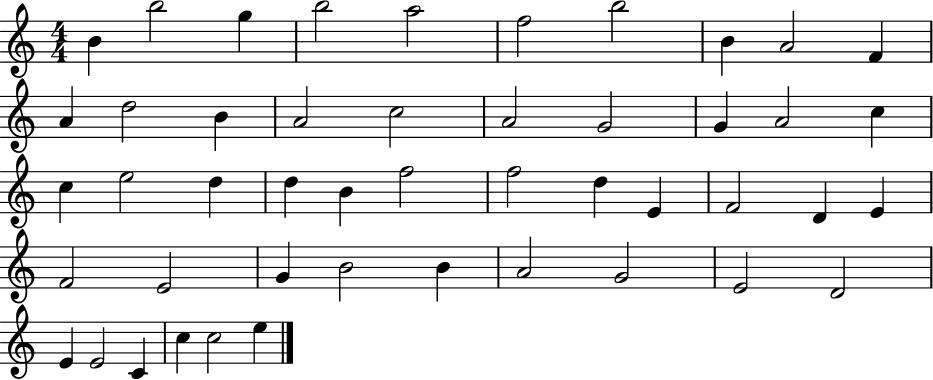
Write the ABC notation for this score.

X:1
T:
M:4/4
L:1/8
K:C
B2 b4 g2 | b4 a4 | f4 b4 | B2 A4 F2 |
A2 d4 B2 | A4 c4 | A4 G4 | G2 A4 c2 |
c2 e4 d2 | d2 B2 f4 | f4 d2 E2 | F4 D2 E2 |
F4 E4 | G2 B4 B2 | A4 G4 | E4 D4 |
E2 E4 C2 | c2 c4 e2 |]